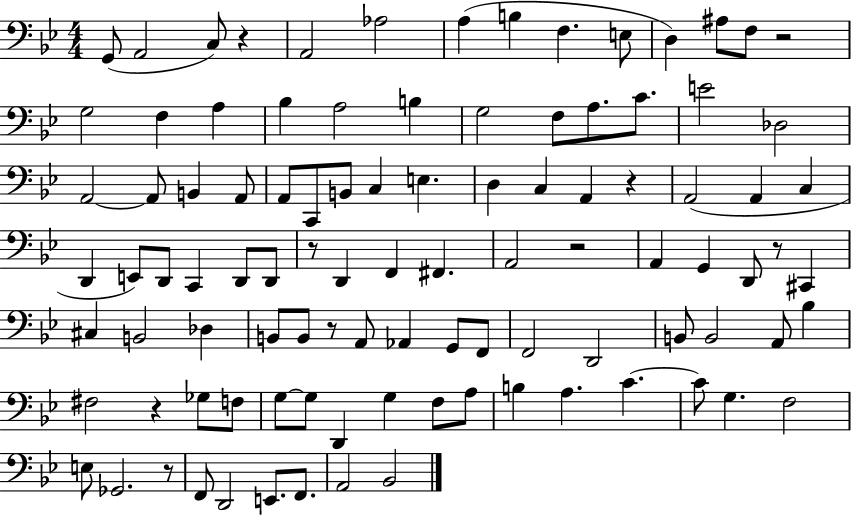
X:1
T:
M:4/4
L:1/8
K:Bb clef=bass
(G,, A,,4 C,) z2 | A,,4 _A,4 | (A,2 =B,2 F,3 =E, | D,2) ^A, F, z4 |
G,4 F,2 A,2 | B,2 A,4 =B,2 | G,4 F, A,3/2 C3/2 | =E4 _D,4 |
A,,4- A,, =B,,2 A,, | A,, C,, =B,, C,2 =E,3 | D,2 C,2 A,,2 z2 | (A,,4 A,,2 C,2 |
D,,2 =E,,) D,, C,,2 D,, D,, | z D,,2 F,,2 ^F,,3 | A,,4 z4 | A,,2 G,,2 D,, z ^C,,2 |
^C,2 =B,,4 _D,2 | =B,, =B,, z A,, _A,,2 G,, F,, | F,,4 D,,4 | =B,, =B,,4 A,, _B,2 |
^F,4 z2 _G, =F, | G,- G, D,,2 G,2 F, A, | =B,2 A,3 C3- | C G,3 F,4 |
=E, _G,,6 z | F,, D,,4 =E,,3/2 F,,3/2 | A,,4 B,,4 |]